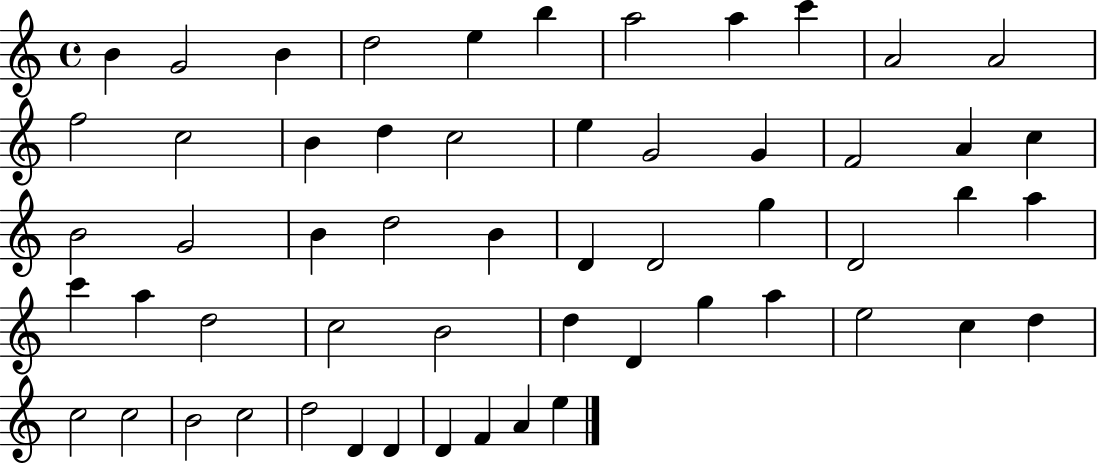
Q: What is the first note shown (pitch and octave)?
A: B4